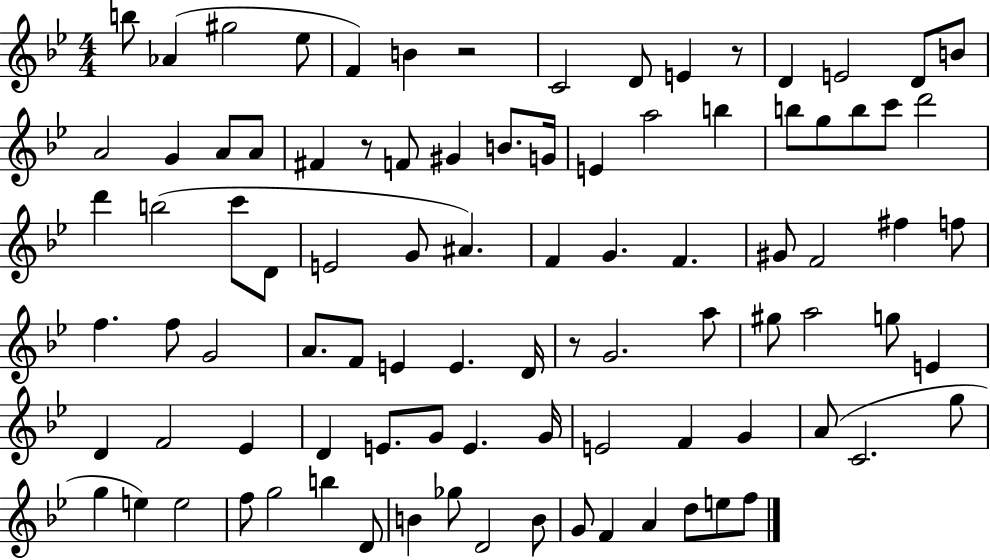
{
  \clef treble
  \numericTimeSignature
  \time 4/4
  \key bes \major
  b''8 aes'4( gis''2 ees''8 | f'4) b'4 r2 | c'2 d'8 e'4 r8 | d'4 e'2 d'8 b'8 | \break a'2 g'4 a'8 a'8 | fis'4 r8 f'8 gis'4 b'8. g'16 | e'4 a''2 b''4 | b''8 g''8 b''8 c'''8 d'''2 | \break d'''4 b''2( c'''8 d'8 | e'2 g'8 ais'4.) | f'4 g'4. f'4. | gis'8 f'2 fis''4 f''8 | \break f''4. f''8 g'2 | a'8. f'8 e'4 e'4. d'16 | r8 g'2. a''8 | gis''8 a''2 g''8 e'4 | \break d'4 f'2 ees'4 | d'4 e'8. g'8 e'4. g'16 | e'2 f'4 g'4 | a'8( c'2. g''8 | \break g''4 e''4) e''2 | f''8 g''2 b''4 d'8 | b'4 ges''8 d'2 b'8 | g'8 f'4 a'4 d''8 e''8 f''8 | \break \bar "|."
}